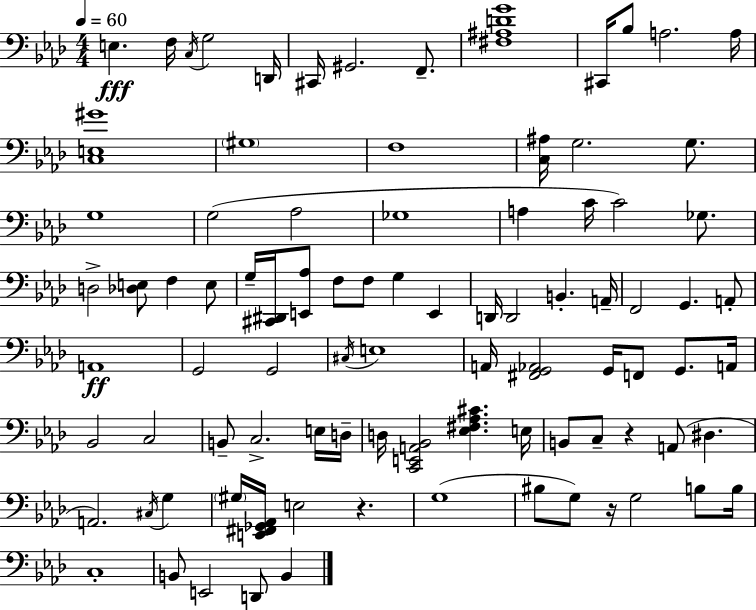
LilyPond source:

{
  \clef bass
  \numericTimeSignature
  \time 4/4
  \key f \minor
  \tempo 4 = 60
  e4.\fff f16 \acciaccatura { c16 } g2 d,16 | cis,16 gis,2. f,8.-- | <fis ais d' g'>1 | cis,16 bes8 a2. a16 | \break <c e gis'>1 | \parenthesize gis1 | f1 | <c ais>16 g2. g8. | \break g1 | g2( aes2 | ges1 | a4 c'16 c'2) ges8. | \break d2-> <des e>8 f4 e8 | g16-- <cis, dis,>16 <e, aes>8 f8 f8 g4 e,4 | d,16 d,2 b,4.-. a,16-- | f,2 g,4. a,8-. | \break a,1\ff | g,2 g,2 | \acciaccatura { cis16 } e1 | a,16 <fis, g, aes,>2 g,16 f,8 g,8. a,16 | \break bes,2 c2 | b,8-- c2.-> e16 d16-- | d16 <c, e, a, bes,>2 <ees fis aes cis'>4. e16 | b,8 c8-- r4 a,8( dis4. | \break a,2.) \acciaccatura { cis16 } g4 | \parenthesize gis16 <e, fis, ges, aes,>16 e2 r4. | g1( | bis8 g8) r16 g2 b8 b16 | \break c1-. | b,8 e,2 d,8 b,4 | \bar "|."
}